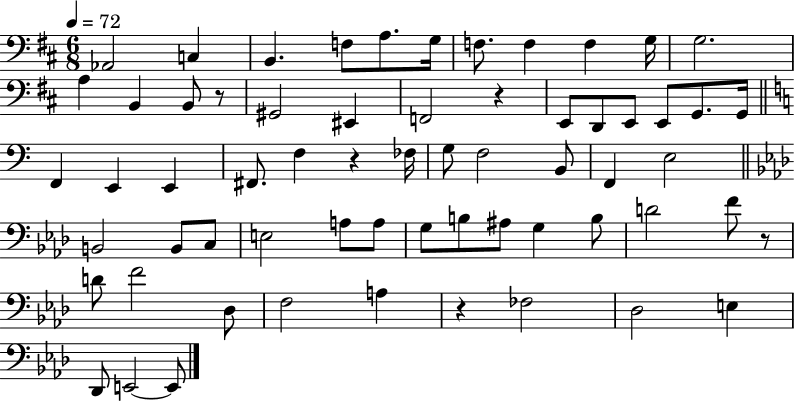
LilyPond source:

{
  \clef bass
  \numericTimeSignature
  \time 6/8
  \key d \major
  \tempo 4 = 72
  aes,2 c4 | b,4. f8 a8. g16 | f8. f4 f4 g16 | g2. | \break a4 b,4 b,8 r8 | gis,2 eis,4 | f,2 r4 | e,8 d,8 e,8 e,8 g,8. g,16 | \break \bar "||" \break \key c \major f,4 e,4 e,4 | fis,8. f4 r4 fes16 | g8 f2 b,8 | f,4 e2 | \break \bar "||" \break \key aes \major b,2 b,8 c8 | e2 a8 a8 | g8 b8 ais8 g4 b8 | d'2 f'8 r8 | \break d'8 f'2 des8 | f2 a4 | r4 fes2 | des2 e4 | \break des,8 e,2~ e,8 | \bar "|."
}